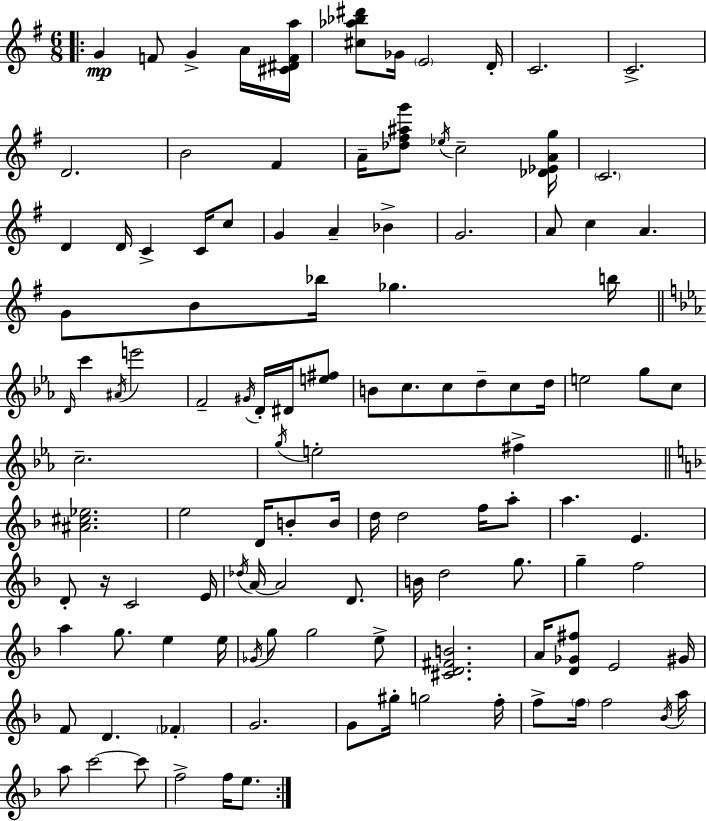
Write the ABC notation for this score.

X:1
T:
M:6/8
L:1/8
K:G
|: !mp!G2 =F !accent!G2 A/2 [^C^D=Fa]/2 | [^c_a_b^d'] _G/2 E4 .=D/2 | C6 | !accent!C6 |
D6 | B4 F2 | !tenuto!A/2 [_df^ag'] {/_e/2} !tenuto!c4 [_D_E=Ag]/2 | C6 |
D2 D/2 !accent!C2 C/2 c | G2 !tenuto!A2 !accent!_B2 | G6 | A c2 A3 |
G B _b/2 _g3 =b/2 ||
K:Eb
{D/2} c'2 {/^A/2} =e'4 | !tenuto!F4 {/^G/2} .D/2 ^D/2 [=e^f] | =B c3/2 c !tenuto!d c d/2 | =e4 g c |
!tenuto!c6 | {/g/2} .=e4 !accent!^f2 ||
K:Dm
[^A^c_e]6 | e4 D/2 .=B =B/2 | d/2 d4 f/2 .a | a3 E3 |
.D z/2 C4 E/2 | {/_d/2} A/2- A4 =D3/2 | =B/2 d4 g3/2 | !tenuto!g2 f4 |
a2 g3/2 e2 e/2 | {/_G/2} =g =g4 !accent!e | [^CD^F=B]6 | A/2 [D_G^f] E4 ^G/2 |
F D3 ._F2 | G6 | G .^g/2 =g4 .f/2 | !accent!f f/2 f4 {/B/2} a/2 |
a c'4- c' | !accent!f4 f/2 e3/2 :|